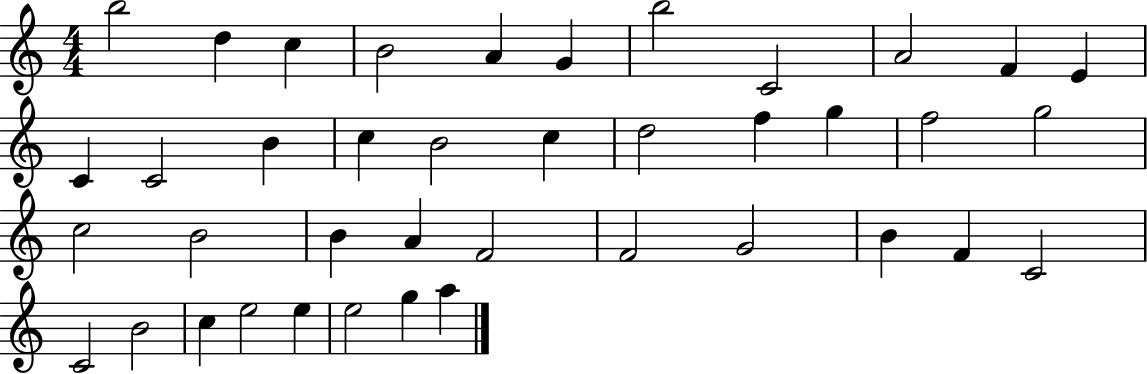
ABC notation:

X:1
T:
M:4/4
L:1/8
K:C
b4 d2 c2 | B4 A2 G2 | b4 C4 | A4 F2 E2 |
C2 C4 B2 | c2 B4 c2 | d4 f2 g2 | f4 g4 |
c4 B4 | B2 A2 F4 | F4 G4 | B2 F2 C4 |
C4 B4 | c2 e4 e2 | e4 g2 a2 |]